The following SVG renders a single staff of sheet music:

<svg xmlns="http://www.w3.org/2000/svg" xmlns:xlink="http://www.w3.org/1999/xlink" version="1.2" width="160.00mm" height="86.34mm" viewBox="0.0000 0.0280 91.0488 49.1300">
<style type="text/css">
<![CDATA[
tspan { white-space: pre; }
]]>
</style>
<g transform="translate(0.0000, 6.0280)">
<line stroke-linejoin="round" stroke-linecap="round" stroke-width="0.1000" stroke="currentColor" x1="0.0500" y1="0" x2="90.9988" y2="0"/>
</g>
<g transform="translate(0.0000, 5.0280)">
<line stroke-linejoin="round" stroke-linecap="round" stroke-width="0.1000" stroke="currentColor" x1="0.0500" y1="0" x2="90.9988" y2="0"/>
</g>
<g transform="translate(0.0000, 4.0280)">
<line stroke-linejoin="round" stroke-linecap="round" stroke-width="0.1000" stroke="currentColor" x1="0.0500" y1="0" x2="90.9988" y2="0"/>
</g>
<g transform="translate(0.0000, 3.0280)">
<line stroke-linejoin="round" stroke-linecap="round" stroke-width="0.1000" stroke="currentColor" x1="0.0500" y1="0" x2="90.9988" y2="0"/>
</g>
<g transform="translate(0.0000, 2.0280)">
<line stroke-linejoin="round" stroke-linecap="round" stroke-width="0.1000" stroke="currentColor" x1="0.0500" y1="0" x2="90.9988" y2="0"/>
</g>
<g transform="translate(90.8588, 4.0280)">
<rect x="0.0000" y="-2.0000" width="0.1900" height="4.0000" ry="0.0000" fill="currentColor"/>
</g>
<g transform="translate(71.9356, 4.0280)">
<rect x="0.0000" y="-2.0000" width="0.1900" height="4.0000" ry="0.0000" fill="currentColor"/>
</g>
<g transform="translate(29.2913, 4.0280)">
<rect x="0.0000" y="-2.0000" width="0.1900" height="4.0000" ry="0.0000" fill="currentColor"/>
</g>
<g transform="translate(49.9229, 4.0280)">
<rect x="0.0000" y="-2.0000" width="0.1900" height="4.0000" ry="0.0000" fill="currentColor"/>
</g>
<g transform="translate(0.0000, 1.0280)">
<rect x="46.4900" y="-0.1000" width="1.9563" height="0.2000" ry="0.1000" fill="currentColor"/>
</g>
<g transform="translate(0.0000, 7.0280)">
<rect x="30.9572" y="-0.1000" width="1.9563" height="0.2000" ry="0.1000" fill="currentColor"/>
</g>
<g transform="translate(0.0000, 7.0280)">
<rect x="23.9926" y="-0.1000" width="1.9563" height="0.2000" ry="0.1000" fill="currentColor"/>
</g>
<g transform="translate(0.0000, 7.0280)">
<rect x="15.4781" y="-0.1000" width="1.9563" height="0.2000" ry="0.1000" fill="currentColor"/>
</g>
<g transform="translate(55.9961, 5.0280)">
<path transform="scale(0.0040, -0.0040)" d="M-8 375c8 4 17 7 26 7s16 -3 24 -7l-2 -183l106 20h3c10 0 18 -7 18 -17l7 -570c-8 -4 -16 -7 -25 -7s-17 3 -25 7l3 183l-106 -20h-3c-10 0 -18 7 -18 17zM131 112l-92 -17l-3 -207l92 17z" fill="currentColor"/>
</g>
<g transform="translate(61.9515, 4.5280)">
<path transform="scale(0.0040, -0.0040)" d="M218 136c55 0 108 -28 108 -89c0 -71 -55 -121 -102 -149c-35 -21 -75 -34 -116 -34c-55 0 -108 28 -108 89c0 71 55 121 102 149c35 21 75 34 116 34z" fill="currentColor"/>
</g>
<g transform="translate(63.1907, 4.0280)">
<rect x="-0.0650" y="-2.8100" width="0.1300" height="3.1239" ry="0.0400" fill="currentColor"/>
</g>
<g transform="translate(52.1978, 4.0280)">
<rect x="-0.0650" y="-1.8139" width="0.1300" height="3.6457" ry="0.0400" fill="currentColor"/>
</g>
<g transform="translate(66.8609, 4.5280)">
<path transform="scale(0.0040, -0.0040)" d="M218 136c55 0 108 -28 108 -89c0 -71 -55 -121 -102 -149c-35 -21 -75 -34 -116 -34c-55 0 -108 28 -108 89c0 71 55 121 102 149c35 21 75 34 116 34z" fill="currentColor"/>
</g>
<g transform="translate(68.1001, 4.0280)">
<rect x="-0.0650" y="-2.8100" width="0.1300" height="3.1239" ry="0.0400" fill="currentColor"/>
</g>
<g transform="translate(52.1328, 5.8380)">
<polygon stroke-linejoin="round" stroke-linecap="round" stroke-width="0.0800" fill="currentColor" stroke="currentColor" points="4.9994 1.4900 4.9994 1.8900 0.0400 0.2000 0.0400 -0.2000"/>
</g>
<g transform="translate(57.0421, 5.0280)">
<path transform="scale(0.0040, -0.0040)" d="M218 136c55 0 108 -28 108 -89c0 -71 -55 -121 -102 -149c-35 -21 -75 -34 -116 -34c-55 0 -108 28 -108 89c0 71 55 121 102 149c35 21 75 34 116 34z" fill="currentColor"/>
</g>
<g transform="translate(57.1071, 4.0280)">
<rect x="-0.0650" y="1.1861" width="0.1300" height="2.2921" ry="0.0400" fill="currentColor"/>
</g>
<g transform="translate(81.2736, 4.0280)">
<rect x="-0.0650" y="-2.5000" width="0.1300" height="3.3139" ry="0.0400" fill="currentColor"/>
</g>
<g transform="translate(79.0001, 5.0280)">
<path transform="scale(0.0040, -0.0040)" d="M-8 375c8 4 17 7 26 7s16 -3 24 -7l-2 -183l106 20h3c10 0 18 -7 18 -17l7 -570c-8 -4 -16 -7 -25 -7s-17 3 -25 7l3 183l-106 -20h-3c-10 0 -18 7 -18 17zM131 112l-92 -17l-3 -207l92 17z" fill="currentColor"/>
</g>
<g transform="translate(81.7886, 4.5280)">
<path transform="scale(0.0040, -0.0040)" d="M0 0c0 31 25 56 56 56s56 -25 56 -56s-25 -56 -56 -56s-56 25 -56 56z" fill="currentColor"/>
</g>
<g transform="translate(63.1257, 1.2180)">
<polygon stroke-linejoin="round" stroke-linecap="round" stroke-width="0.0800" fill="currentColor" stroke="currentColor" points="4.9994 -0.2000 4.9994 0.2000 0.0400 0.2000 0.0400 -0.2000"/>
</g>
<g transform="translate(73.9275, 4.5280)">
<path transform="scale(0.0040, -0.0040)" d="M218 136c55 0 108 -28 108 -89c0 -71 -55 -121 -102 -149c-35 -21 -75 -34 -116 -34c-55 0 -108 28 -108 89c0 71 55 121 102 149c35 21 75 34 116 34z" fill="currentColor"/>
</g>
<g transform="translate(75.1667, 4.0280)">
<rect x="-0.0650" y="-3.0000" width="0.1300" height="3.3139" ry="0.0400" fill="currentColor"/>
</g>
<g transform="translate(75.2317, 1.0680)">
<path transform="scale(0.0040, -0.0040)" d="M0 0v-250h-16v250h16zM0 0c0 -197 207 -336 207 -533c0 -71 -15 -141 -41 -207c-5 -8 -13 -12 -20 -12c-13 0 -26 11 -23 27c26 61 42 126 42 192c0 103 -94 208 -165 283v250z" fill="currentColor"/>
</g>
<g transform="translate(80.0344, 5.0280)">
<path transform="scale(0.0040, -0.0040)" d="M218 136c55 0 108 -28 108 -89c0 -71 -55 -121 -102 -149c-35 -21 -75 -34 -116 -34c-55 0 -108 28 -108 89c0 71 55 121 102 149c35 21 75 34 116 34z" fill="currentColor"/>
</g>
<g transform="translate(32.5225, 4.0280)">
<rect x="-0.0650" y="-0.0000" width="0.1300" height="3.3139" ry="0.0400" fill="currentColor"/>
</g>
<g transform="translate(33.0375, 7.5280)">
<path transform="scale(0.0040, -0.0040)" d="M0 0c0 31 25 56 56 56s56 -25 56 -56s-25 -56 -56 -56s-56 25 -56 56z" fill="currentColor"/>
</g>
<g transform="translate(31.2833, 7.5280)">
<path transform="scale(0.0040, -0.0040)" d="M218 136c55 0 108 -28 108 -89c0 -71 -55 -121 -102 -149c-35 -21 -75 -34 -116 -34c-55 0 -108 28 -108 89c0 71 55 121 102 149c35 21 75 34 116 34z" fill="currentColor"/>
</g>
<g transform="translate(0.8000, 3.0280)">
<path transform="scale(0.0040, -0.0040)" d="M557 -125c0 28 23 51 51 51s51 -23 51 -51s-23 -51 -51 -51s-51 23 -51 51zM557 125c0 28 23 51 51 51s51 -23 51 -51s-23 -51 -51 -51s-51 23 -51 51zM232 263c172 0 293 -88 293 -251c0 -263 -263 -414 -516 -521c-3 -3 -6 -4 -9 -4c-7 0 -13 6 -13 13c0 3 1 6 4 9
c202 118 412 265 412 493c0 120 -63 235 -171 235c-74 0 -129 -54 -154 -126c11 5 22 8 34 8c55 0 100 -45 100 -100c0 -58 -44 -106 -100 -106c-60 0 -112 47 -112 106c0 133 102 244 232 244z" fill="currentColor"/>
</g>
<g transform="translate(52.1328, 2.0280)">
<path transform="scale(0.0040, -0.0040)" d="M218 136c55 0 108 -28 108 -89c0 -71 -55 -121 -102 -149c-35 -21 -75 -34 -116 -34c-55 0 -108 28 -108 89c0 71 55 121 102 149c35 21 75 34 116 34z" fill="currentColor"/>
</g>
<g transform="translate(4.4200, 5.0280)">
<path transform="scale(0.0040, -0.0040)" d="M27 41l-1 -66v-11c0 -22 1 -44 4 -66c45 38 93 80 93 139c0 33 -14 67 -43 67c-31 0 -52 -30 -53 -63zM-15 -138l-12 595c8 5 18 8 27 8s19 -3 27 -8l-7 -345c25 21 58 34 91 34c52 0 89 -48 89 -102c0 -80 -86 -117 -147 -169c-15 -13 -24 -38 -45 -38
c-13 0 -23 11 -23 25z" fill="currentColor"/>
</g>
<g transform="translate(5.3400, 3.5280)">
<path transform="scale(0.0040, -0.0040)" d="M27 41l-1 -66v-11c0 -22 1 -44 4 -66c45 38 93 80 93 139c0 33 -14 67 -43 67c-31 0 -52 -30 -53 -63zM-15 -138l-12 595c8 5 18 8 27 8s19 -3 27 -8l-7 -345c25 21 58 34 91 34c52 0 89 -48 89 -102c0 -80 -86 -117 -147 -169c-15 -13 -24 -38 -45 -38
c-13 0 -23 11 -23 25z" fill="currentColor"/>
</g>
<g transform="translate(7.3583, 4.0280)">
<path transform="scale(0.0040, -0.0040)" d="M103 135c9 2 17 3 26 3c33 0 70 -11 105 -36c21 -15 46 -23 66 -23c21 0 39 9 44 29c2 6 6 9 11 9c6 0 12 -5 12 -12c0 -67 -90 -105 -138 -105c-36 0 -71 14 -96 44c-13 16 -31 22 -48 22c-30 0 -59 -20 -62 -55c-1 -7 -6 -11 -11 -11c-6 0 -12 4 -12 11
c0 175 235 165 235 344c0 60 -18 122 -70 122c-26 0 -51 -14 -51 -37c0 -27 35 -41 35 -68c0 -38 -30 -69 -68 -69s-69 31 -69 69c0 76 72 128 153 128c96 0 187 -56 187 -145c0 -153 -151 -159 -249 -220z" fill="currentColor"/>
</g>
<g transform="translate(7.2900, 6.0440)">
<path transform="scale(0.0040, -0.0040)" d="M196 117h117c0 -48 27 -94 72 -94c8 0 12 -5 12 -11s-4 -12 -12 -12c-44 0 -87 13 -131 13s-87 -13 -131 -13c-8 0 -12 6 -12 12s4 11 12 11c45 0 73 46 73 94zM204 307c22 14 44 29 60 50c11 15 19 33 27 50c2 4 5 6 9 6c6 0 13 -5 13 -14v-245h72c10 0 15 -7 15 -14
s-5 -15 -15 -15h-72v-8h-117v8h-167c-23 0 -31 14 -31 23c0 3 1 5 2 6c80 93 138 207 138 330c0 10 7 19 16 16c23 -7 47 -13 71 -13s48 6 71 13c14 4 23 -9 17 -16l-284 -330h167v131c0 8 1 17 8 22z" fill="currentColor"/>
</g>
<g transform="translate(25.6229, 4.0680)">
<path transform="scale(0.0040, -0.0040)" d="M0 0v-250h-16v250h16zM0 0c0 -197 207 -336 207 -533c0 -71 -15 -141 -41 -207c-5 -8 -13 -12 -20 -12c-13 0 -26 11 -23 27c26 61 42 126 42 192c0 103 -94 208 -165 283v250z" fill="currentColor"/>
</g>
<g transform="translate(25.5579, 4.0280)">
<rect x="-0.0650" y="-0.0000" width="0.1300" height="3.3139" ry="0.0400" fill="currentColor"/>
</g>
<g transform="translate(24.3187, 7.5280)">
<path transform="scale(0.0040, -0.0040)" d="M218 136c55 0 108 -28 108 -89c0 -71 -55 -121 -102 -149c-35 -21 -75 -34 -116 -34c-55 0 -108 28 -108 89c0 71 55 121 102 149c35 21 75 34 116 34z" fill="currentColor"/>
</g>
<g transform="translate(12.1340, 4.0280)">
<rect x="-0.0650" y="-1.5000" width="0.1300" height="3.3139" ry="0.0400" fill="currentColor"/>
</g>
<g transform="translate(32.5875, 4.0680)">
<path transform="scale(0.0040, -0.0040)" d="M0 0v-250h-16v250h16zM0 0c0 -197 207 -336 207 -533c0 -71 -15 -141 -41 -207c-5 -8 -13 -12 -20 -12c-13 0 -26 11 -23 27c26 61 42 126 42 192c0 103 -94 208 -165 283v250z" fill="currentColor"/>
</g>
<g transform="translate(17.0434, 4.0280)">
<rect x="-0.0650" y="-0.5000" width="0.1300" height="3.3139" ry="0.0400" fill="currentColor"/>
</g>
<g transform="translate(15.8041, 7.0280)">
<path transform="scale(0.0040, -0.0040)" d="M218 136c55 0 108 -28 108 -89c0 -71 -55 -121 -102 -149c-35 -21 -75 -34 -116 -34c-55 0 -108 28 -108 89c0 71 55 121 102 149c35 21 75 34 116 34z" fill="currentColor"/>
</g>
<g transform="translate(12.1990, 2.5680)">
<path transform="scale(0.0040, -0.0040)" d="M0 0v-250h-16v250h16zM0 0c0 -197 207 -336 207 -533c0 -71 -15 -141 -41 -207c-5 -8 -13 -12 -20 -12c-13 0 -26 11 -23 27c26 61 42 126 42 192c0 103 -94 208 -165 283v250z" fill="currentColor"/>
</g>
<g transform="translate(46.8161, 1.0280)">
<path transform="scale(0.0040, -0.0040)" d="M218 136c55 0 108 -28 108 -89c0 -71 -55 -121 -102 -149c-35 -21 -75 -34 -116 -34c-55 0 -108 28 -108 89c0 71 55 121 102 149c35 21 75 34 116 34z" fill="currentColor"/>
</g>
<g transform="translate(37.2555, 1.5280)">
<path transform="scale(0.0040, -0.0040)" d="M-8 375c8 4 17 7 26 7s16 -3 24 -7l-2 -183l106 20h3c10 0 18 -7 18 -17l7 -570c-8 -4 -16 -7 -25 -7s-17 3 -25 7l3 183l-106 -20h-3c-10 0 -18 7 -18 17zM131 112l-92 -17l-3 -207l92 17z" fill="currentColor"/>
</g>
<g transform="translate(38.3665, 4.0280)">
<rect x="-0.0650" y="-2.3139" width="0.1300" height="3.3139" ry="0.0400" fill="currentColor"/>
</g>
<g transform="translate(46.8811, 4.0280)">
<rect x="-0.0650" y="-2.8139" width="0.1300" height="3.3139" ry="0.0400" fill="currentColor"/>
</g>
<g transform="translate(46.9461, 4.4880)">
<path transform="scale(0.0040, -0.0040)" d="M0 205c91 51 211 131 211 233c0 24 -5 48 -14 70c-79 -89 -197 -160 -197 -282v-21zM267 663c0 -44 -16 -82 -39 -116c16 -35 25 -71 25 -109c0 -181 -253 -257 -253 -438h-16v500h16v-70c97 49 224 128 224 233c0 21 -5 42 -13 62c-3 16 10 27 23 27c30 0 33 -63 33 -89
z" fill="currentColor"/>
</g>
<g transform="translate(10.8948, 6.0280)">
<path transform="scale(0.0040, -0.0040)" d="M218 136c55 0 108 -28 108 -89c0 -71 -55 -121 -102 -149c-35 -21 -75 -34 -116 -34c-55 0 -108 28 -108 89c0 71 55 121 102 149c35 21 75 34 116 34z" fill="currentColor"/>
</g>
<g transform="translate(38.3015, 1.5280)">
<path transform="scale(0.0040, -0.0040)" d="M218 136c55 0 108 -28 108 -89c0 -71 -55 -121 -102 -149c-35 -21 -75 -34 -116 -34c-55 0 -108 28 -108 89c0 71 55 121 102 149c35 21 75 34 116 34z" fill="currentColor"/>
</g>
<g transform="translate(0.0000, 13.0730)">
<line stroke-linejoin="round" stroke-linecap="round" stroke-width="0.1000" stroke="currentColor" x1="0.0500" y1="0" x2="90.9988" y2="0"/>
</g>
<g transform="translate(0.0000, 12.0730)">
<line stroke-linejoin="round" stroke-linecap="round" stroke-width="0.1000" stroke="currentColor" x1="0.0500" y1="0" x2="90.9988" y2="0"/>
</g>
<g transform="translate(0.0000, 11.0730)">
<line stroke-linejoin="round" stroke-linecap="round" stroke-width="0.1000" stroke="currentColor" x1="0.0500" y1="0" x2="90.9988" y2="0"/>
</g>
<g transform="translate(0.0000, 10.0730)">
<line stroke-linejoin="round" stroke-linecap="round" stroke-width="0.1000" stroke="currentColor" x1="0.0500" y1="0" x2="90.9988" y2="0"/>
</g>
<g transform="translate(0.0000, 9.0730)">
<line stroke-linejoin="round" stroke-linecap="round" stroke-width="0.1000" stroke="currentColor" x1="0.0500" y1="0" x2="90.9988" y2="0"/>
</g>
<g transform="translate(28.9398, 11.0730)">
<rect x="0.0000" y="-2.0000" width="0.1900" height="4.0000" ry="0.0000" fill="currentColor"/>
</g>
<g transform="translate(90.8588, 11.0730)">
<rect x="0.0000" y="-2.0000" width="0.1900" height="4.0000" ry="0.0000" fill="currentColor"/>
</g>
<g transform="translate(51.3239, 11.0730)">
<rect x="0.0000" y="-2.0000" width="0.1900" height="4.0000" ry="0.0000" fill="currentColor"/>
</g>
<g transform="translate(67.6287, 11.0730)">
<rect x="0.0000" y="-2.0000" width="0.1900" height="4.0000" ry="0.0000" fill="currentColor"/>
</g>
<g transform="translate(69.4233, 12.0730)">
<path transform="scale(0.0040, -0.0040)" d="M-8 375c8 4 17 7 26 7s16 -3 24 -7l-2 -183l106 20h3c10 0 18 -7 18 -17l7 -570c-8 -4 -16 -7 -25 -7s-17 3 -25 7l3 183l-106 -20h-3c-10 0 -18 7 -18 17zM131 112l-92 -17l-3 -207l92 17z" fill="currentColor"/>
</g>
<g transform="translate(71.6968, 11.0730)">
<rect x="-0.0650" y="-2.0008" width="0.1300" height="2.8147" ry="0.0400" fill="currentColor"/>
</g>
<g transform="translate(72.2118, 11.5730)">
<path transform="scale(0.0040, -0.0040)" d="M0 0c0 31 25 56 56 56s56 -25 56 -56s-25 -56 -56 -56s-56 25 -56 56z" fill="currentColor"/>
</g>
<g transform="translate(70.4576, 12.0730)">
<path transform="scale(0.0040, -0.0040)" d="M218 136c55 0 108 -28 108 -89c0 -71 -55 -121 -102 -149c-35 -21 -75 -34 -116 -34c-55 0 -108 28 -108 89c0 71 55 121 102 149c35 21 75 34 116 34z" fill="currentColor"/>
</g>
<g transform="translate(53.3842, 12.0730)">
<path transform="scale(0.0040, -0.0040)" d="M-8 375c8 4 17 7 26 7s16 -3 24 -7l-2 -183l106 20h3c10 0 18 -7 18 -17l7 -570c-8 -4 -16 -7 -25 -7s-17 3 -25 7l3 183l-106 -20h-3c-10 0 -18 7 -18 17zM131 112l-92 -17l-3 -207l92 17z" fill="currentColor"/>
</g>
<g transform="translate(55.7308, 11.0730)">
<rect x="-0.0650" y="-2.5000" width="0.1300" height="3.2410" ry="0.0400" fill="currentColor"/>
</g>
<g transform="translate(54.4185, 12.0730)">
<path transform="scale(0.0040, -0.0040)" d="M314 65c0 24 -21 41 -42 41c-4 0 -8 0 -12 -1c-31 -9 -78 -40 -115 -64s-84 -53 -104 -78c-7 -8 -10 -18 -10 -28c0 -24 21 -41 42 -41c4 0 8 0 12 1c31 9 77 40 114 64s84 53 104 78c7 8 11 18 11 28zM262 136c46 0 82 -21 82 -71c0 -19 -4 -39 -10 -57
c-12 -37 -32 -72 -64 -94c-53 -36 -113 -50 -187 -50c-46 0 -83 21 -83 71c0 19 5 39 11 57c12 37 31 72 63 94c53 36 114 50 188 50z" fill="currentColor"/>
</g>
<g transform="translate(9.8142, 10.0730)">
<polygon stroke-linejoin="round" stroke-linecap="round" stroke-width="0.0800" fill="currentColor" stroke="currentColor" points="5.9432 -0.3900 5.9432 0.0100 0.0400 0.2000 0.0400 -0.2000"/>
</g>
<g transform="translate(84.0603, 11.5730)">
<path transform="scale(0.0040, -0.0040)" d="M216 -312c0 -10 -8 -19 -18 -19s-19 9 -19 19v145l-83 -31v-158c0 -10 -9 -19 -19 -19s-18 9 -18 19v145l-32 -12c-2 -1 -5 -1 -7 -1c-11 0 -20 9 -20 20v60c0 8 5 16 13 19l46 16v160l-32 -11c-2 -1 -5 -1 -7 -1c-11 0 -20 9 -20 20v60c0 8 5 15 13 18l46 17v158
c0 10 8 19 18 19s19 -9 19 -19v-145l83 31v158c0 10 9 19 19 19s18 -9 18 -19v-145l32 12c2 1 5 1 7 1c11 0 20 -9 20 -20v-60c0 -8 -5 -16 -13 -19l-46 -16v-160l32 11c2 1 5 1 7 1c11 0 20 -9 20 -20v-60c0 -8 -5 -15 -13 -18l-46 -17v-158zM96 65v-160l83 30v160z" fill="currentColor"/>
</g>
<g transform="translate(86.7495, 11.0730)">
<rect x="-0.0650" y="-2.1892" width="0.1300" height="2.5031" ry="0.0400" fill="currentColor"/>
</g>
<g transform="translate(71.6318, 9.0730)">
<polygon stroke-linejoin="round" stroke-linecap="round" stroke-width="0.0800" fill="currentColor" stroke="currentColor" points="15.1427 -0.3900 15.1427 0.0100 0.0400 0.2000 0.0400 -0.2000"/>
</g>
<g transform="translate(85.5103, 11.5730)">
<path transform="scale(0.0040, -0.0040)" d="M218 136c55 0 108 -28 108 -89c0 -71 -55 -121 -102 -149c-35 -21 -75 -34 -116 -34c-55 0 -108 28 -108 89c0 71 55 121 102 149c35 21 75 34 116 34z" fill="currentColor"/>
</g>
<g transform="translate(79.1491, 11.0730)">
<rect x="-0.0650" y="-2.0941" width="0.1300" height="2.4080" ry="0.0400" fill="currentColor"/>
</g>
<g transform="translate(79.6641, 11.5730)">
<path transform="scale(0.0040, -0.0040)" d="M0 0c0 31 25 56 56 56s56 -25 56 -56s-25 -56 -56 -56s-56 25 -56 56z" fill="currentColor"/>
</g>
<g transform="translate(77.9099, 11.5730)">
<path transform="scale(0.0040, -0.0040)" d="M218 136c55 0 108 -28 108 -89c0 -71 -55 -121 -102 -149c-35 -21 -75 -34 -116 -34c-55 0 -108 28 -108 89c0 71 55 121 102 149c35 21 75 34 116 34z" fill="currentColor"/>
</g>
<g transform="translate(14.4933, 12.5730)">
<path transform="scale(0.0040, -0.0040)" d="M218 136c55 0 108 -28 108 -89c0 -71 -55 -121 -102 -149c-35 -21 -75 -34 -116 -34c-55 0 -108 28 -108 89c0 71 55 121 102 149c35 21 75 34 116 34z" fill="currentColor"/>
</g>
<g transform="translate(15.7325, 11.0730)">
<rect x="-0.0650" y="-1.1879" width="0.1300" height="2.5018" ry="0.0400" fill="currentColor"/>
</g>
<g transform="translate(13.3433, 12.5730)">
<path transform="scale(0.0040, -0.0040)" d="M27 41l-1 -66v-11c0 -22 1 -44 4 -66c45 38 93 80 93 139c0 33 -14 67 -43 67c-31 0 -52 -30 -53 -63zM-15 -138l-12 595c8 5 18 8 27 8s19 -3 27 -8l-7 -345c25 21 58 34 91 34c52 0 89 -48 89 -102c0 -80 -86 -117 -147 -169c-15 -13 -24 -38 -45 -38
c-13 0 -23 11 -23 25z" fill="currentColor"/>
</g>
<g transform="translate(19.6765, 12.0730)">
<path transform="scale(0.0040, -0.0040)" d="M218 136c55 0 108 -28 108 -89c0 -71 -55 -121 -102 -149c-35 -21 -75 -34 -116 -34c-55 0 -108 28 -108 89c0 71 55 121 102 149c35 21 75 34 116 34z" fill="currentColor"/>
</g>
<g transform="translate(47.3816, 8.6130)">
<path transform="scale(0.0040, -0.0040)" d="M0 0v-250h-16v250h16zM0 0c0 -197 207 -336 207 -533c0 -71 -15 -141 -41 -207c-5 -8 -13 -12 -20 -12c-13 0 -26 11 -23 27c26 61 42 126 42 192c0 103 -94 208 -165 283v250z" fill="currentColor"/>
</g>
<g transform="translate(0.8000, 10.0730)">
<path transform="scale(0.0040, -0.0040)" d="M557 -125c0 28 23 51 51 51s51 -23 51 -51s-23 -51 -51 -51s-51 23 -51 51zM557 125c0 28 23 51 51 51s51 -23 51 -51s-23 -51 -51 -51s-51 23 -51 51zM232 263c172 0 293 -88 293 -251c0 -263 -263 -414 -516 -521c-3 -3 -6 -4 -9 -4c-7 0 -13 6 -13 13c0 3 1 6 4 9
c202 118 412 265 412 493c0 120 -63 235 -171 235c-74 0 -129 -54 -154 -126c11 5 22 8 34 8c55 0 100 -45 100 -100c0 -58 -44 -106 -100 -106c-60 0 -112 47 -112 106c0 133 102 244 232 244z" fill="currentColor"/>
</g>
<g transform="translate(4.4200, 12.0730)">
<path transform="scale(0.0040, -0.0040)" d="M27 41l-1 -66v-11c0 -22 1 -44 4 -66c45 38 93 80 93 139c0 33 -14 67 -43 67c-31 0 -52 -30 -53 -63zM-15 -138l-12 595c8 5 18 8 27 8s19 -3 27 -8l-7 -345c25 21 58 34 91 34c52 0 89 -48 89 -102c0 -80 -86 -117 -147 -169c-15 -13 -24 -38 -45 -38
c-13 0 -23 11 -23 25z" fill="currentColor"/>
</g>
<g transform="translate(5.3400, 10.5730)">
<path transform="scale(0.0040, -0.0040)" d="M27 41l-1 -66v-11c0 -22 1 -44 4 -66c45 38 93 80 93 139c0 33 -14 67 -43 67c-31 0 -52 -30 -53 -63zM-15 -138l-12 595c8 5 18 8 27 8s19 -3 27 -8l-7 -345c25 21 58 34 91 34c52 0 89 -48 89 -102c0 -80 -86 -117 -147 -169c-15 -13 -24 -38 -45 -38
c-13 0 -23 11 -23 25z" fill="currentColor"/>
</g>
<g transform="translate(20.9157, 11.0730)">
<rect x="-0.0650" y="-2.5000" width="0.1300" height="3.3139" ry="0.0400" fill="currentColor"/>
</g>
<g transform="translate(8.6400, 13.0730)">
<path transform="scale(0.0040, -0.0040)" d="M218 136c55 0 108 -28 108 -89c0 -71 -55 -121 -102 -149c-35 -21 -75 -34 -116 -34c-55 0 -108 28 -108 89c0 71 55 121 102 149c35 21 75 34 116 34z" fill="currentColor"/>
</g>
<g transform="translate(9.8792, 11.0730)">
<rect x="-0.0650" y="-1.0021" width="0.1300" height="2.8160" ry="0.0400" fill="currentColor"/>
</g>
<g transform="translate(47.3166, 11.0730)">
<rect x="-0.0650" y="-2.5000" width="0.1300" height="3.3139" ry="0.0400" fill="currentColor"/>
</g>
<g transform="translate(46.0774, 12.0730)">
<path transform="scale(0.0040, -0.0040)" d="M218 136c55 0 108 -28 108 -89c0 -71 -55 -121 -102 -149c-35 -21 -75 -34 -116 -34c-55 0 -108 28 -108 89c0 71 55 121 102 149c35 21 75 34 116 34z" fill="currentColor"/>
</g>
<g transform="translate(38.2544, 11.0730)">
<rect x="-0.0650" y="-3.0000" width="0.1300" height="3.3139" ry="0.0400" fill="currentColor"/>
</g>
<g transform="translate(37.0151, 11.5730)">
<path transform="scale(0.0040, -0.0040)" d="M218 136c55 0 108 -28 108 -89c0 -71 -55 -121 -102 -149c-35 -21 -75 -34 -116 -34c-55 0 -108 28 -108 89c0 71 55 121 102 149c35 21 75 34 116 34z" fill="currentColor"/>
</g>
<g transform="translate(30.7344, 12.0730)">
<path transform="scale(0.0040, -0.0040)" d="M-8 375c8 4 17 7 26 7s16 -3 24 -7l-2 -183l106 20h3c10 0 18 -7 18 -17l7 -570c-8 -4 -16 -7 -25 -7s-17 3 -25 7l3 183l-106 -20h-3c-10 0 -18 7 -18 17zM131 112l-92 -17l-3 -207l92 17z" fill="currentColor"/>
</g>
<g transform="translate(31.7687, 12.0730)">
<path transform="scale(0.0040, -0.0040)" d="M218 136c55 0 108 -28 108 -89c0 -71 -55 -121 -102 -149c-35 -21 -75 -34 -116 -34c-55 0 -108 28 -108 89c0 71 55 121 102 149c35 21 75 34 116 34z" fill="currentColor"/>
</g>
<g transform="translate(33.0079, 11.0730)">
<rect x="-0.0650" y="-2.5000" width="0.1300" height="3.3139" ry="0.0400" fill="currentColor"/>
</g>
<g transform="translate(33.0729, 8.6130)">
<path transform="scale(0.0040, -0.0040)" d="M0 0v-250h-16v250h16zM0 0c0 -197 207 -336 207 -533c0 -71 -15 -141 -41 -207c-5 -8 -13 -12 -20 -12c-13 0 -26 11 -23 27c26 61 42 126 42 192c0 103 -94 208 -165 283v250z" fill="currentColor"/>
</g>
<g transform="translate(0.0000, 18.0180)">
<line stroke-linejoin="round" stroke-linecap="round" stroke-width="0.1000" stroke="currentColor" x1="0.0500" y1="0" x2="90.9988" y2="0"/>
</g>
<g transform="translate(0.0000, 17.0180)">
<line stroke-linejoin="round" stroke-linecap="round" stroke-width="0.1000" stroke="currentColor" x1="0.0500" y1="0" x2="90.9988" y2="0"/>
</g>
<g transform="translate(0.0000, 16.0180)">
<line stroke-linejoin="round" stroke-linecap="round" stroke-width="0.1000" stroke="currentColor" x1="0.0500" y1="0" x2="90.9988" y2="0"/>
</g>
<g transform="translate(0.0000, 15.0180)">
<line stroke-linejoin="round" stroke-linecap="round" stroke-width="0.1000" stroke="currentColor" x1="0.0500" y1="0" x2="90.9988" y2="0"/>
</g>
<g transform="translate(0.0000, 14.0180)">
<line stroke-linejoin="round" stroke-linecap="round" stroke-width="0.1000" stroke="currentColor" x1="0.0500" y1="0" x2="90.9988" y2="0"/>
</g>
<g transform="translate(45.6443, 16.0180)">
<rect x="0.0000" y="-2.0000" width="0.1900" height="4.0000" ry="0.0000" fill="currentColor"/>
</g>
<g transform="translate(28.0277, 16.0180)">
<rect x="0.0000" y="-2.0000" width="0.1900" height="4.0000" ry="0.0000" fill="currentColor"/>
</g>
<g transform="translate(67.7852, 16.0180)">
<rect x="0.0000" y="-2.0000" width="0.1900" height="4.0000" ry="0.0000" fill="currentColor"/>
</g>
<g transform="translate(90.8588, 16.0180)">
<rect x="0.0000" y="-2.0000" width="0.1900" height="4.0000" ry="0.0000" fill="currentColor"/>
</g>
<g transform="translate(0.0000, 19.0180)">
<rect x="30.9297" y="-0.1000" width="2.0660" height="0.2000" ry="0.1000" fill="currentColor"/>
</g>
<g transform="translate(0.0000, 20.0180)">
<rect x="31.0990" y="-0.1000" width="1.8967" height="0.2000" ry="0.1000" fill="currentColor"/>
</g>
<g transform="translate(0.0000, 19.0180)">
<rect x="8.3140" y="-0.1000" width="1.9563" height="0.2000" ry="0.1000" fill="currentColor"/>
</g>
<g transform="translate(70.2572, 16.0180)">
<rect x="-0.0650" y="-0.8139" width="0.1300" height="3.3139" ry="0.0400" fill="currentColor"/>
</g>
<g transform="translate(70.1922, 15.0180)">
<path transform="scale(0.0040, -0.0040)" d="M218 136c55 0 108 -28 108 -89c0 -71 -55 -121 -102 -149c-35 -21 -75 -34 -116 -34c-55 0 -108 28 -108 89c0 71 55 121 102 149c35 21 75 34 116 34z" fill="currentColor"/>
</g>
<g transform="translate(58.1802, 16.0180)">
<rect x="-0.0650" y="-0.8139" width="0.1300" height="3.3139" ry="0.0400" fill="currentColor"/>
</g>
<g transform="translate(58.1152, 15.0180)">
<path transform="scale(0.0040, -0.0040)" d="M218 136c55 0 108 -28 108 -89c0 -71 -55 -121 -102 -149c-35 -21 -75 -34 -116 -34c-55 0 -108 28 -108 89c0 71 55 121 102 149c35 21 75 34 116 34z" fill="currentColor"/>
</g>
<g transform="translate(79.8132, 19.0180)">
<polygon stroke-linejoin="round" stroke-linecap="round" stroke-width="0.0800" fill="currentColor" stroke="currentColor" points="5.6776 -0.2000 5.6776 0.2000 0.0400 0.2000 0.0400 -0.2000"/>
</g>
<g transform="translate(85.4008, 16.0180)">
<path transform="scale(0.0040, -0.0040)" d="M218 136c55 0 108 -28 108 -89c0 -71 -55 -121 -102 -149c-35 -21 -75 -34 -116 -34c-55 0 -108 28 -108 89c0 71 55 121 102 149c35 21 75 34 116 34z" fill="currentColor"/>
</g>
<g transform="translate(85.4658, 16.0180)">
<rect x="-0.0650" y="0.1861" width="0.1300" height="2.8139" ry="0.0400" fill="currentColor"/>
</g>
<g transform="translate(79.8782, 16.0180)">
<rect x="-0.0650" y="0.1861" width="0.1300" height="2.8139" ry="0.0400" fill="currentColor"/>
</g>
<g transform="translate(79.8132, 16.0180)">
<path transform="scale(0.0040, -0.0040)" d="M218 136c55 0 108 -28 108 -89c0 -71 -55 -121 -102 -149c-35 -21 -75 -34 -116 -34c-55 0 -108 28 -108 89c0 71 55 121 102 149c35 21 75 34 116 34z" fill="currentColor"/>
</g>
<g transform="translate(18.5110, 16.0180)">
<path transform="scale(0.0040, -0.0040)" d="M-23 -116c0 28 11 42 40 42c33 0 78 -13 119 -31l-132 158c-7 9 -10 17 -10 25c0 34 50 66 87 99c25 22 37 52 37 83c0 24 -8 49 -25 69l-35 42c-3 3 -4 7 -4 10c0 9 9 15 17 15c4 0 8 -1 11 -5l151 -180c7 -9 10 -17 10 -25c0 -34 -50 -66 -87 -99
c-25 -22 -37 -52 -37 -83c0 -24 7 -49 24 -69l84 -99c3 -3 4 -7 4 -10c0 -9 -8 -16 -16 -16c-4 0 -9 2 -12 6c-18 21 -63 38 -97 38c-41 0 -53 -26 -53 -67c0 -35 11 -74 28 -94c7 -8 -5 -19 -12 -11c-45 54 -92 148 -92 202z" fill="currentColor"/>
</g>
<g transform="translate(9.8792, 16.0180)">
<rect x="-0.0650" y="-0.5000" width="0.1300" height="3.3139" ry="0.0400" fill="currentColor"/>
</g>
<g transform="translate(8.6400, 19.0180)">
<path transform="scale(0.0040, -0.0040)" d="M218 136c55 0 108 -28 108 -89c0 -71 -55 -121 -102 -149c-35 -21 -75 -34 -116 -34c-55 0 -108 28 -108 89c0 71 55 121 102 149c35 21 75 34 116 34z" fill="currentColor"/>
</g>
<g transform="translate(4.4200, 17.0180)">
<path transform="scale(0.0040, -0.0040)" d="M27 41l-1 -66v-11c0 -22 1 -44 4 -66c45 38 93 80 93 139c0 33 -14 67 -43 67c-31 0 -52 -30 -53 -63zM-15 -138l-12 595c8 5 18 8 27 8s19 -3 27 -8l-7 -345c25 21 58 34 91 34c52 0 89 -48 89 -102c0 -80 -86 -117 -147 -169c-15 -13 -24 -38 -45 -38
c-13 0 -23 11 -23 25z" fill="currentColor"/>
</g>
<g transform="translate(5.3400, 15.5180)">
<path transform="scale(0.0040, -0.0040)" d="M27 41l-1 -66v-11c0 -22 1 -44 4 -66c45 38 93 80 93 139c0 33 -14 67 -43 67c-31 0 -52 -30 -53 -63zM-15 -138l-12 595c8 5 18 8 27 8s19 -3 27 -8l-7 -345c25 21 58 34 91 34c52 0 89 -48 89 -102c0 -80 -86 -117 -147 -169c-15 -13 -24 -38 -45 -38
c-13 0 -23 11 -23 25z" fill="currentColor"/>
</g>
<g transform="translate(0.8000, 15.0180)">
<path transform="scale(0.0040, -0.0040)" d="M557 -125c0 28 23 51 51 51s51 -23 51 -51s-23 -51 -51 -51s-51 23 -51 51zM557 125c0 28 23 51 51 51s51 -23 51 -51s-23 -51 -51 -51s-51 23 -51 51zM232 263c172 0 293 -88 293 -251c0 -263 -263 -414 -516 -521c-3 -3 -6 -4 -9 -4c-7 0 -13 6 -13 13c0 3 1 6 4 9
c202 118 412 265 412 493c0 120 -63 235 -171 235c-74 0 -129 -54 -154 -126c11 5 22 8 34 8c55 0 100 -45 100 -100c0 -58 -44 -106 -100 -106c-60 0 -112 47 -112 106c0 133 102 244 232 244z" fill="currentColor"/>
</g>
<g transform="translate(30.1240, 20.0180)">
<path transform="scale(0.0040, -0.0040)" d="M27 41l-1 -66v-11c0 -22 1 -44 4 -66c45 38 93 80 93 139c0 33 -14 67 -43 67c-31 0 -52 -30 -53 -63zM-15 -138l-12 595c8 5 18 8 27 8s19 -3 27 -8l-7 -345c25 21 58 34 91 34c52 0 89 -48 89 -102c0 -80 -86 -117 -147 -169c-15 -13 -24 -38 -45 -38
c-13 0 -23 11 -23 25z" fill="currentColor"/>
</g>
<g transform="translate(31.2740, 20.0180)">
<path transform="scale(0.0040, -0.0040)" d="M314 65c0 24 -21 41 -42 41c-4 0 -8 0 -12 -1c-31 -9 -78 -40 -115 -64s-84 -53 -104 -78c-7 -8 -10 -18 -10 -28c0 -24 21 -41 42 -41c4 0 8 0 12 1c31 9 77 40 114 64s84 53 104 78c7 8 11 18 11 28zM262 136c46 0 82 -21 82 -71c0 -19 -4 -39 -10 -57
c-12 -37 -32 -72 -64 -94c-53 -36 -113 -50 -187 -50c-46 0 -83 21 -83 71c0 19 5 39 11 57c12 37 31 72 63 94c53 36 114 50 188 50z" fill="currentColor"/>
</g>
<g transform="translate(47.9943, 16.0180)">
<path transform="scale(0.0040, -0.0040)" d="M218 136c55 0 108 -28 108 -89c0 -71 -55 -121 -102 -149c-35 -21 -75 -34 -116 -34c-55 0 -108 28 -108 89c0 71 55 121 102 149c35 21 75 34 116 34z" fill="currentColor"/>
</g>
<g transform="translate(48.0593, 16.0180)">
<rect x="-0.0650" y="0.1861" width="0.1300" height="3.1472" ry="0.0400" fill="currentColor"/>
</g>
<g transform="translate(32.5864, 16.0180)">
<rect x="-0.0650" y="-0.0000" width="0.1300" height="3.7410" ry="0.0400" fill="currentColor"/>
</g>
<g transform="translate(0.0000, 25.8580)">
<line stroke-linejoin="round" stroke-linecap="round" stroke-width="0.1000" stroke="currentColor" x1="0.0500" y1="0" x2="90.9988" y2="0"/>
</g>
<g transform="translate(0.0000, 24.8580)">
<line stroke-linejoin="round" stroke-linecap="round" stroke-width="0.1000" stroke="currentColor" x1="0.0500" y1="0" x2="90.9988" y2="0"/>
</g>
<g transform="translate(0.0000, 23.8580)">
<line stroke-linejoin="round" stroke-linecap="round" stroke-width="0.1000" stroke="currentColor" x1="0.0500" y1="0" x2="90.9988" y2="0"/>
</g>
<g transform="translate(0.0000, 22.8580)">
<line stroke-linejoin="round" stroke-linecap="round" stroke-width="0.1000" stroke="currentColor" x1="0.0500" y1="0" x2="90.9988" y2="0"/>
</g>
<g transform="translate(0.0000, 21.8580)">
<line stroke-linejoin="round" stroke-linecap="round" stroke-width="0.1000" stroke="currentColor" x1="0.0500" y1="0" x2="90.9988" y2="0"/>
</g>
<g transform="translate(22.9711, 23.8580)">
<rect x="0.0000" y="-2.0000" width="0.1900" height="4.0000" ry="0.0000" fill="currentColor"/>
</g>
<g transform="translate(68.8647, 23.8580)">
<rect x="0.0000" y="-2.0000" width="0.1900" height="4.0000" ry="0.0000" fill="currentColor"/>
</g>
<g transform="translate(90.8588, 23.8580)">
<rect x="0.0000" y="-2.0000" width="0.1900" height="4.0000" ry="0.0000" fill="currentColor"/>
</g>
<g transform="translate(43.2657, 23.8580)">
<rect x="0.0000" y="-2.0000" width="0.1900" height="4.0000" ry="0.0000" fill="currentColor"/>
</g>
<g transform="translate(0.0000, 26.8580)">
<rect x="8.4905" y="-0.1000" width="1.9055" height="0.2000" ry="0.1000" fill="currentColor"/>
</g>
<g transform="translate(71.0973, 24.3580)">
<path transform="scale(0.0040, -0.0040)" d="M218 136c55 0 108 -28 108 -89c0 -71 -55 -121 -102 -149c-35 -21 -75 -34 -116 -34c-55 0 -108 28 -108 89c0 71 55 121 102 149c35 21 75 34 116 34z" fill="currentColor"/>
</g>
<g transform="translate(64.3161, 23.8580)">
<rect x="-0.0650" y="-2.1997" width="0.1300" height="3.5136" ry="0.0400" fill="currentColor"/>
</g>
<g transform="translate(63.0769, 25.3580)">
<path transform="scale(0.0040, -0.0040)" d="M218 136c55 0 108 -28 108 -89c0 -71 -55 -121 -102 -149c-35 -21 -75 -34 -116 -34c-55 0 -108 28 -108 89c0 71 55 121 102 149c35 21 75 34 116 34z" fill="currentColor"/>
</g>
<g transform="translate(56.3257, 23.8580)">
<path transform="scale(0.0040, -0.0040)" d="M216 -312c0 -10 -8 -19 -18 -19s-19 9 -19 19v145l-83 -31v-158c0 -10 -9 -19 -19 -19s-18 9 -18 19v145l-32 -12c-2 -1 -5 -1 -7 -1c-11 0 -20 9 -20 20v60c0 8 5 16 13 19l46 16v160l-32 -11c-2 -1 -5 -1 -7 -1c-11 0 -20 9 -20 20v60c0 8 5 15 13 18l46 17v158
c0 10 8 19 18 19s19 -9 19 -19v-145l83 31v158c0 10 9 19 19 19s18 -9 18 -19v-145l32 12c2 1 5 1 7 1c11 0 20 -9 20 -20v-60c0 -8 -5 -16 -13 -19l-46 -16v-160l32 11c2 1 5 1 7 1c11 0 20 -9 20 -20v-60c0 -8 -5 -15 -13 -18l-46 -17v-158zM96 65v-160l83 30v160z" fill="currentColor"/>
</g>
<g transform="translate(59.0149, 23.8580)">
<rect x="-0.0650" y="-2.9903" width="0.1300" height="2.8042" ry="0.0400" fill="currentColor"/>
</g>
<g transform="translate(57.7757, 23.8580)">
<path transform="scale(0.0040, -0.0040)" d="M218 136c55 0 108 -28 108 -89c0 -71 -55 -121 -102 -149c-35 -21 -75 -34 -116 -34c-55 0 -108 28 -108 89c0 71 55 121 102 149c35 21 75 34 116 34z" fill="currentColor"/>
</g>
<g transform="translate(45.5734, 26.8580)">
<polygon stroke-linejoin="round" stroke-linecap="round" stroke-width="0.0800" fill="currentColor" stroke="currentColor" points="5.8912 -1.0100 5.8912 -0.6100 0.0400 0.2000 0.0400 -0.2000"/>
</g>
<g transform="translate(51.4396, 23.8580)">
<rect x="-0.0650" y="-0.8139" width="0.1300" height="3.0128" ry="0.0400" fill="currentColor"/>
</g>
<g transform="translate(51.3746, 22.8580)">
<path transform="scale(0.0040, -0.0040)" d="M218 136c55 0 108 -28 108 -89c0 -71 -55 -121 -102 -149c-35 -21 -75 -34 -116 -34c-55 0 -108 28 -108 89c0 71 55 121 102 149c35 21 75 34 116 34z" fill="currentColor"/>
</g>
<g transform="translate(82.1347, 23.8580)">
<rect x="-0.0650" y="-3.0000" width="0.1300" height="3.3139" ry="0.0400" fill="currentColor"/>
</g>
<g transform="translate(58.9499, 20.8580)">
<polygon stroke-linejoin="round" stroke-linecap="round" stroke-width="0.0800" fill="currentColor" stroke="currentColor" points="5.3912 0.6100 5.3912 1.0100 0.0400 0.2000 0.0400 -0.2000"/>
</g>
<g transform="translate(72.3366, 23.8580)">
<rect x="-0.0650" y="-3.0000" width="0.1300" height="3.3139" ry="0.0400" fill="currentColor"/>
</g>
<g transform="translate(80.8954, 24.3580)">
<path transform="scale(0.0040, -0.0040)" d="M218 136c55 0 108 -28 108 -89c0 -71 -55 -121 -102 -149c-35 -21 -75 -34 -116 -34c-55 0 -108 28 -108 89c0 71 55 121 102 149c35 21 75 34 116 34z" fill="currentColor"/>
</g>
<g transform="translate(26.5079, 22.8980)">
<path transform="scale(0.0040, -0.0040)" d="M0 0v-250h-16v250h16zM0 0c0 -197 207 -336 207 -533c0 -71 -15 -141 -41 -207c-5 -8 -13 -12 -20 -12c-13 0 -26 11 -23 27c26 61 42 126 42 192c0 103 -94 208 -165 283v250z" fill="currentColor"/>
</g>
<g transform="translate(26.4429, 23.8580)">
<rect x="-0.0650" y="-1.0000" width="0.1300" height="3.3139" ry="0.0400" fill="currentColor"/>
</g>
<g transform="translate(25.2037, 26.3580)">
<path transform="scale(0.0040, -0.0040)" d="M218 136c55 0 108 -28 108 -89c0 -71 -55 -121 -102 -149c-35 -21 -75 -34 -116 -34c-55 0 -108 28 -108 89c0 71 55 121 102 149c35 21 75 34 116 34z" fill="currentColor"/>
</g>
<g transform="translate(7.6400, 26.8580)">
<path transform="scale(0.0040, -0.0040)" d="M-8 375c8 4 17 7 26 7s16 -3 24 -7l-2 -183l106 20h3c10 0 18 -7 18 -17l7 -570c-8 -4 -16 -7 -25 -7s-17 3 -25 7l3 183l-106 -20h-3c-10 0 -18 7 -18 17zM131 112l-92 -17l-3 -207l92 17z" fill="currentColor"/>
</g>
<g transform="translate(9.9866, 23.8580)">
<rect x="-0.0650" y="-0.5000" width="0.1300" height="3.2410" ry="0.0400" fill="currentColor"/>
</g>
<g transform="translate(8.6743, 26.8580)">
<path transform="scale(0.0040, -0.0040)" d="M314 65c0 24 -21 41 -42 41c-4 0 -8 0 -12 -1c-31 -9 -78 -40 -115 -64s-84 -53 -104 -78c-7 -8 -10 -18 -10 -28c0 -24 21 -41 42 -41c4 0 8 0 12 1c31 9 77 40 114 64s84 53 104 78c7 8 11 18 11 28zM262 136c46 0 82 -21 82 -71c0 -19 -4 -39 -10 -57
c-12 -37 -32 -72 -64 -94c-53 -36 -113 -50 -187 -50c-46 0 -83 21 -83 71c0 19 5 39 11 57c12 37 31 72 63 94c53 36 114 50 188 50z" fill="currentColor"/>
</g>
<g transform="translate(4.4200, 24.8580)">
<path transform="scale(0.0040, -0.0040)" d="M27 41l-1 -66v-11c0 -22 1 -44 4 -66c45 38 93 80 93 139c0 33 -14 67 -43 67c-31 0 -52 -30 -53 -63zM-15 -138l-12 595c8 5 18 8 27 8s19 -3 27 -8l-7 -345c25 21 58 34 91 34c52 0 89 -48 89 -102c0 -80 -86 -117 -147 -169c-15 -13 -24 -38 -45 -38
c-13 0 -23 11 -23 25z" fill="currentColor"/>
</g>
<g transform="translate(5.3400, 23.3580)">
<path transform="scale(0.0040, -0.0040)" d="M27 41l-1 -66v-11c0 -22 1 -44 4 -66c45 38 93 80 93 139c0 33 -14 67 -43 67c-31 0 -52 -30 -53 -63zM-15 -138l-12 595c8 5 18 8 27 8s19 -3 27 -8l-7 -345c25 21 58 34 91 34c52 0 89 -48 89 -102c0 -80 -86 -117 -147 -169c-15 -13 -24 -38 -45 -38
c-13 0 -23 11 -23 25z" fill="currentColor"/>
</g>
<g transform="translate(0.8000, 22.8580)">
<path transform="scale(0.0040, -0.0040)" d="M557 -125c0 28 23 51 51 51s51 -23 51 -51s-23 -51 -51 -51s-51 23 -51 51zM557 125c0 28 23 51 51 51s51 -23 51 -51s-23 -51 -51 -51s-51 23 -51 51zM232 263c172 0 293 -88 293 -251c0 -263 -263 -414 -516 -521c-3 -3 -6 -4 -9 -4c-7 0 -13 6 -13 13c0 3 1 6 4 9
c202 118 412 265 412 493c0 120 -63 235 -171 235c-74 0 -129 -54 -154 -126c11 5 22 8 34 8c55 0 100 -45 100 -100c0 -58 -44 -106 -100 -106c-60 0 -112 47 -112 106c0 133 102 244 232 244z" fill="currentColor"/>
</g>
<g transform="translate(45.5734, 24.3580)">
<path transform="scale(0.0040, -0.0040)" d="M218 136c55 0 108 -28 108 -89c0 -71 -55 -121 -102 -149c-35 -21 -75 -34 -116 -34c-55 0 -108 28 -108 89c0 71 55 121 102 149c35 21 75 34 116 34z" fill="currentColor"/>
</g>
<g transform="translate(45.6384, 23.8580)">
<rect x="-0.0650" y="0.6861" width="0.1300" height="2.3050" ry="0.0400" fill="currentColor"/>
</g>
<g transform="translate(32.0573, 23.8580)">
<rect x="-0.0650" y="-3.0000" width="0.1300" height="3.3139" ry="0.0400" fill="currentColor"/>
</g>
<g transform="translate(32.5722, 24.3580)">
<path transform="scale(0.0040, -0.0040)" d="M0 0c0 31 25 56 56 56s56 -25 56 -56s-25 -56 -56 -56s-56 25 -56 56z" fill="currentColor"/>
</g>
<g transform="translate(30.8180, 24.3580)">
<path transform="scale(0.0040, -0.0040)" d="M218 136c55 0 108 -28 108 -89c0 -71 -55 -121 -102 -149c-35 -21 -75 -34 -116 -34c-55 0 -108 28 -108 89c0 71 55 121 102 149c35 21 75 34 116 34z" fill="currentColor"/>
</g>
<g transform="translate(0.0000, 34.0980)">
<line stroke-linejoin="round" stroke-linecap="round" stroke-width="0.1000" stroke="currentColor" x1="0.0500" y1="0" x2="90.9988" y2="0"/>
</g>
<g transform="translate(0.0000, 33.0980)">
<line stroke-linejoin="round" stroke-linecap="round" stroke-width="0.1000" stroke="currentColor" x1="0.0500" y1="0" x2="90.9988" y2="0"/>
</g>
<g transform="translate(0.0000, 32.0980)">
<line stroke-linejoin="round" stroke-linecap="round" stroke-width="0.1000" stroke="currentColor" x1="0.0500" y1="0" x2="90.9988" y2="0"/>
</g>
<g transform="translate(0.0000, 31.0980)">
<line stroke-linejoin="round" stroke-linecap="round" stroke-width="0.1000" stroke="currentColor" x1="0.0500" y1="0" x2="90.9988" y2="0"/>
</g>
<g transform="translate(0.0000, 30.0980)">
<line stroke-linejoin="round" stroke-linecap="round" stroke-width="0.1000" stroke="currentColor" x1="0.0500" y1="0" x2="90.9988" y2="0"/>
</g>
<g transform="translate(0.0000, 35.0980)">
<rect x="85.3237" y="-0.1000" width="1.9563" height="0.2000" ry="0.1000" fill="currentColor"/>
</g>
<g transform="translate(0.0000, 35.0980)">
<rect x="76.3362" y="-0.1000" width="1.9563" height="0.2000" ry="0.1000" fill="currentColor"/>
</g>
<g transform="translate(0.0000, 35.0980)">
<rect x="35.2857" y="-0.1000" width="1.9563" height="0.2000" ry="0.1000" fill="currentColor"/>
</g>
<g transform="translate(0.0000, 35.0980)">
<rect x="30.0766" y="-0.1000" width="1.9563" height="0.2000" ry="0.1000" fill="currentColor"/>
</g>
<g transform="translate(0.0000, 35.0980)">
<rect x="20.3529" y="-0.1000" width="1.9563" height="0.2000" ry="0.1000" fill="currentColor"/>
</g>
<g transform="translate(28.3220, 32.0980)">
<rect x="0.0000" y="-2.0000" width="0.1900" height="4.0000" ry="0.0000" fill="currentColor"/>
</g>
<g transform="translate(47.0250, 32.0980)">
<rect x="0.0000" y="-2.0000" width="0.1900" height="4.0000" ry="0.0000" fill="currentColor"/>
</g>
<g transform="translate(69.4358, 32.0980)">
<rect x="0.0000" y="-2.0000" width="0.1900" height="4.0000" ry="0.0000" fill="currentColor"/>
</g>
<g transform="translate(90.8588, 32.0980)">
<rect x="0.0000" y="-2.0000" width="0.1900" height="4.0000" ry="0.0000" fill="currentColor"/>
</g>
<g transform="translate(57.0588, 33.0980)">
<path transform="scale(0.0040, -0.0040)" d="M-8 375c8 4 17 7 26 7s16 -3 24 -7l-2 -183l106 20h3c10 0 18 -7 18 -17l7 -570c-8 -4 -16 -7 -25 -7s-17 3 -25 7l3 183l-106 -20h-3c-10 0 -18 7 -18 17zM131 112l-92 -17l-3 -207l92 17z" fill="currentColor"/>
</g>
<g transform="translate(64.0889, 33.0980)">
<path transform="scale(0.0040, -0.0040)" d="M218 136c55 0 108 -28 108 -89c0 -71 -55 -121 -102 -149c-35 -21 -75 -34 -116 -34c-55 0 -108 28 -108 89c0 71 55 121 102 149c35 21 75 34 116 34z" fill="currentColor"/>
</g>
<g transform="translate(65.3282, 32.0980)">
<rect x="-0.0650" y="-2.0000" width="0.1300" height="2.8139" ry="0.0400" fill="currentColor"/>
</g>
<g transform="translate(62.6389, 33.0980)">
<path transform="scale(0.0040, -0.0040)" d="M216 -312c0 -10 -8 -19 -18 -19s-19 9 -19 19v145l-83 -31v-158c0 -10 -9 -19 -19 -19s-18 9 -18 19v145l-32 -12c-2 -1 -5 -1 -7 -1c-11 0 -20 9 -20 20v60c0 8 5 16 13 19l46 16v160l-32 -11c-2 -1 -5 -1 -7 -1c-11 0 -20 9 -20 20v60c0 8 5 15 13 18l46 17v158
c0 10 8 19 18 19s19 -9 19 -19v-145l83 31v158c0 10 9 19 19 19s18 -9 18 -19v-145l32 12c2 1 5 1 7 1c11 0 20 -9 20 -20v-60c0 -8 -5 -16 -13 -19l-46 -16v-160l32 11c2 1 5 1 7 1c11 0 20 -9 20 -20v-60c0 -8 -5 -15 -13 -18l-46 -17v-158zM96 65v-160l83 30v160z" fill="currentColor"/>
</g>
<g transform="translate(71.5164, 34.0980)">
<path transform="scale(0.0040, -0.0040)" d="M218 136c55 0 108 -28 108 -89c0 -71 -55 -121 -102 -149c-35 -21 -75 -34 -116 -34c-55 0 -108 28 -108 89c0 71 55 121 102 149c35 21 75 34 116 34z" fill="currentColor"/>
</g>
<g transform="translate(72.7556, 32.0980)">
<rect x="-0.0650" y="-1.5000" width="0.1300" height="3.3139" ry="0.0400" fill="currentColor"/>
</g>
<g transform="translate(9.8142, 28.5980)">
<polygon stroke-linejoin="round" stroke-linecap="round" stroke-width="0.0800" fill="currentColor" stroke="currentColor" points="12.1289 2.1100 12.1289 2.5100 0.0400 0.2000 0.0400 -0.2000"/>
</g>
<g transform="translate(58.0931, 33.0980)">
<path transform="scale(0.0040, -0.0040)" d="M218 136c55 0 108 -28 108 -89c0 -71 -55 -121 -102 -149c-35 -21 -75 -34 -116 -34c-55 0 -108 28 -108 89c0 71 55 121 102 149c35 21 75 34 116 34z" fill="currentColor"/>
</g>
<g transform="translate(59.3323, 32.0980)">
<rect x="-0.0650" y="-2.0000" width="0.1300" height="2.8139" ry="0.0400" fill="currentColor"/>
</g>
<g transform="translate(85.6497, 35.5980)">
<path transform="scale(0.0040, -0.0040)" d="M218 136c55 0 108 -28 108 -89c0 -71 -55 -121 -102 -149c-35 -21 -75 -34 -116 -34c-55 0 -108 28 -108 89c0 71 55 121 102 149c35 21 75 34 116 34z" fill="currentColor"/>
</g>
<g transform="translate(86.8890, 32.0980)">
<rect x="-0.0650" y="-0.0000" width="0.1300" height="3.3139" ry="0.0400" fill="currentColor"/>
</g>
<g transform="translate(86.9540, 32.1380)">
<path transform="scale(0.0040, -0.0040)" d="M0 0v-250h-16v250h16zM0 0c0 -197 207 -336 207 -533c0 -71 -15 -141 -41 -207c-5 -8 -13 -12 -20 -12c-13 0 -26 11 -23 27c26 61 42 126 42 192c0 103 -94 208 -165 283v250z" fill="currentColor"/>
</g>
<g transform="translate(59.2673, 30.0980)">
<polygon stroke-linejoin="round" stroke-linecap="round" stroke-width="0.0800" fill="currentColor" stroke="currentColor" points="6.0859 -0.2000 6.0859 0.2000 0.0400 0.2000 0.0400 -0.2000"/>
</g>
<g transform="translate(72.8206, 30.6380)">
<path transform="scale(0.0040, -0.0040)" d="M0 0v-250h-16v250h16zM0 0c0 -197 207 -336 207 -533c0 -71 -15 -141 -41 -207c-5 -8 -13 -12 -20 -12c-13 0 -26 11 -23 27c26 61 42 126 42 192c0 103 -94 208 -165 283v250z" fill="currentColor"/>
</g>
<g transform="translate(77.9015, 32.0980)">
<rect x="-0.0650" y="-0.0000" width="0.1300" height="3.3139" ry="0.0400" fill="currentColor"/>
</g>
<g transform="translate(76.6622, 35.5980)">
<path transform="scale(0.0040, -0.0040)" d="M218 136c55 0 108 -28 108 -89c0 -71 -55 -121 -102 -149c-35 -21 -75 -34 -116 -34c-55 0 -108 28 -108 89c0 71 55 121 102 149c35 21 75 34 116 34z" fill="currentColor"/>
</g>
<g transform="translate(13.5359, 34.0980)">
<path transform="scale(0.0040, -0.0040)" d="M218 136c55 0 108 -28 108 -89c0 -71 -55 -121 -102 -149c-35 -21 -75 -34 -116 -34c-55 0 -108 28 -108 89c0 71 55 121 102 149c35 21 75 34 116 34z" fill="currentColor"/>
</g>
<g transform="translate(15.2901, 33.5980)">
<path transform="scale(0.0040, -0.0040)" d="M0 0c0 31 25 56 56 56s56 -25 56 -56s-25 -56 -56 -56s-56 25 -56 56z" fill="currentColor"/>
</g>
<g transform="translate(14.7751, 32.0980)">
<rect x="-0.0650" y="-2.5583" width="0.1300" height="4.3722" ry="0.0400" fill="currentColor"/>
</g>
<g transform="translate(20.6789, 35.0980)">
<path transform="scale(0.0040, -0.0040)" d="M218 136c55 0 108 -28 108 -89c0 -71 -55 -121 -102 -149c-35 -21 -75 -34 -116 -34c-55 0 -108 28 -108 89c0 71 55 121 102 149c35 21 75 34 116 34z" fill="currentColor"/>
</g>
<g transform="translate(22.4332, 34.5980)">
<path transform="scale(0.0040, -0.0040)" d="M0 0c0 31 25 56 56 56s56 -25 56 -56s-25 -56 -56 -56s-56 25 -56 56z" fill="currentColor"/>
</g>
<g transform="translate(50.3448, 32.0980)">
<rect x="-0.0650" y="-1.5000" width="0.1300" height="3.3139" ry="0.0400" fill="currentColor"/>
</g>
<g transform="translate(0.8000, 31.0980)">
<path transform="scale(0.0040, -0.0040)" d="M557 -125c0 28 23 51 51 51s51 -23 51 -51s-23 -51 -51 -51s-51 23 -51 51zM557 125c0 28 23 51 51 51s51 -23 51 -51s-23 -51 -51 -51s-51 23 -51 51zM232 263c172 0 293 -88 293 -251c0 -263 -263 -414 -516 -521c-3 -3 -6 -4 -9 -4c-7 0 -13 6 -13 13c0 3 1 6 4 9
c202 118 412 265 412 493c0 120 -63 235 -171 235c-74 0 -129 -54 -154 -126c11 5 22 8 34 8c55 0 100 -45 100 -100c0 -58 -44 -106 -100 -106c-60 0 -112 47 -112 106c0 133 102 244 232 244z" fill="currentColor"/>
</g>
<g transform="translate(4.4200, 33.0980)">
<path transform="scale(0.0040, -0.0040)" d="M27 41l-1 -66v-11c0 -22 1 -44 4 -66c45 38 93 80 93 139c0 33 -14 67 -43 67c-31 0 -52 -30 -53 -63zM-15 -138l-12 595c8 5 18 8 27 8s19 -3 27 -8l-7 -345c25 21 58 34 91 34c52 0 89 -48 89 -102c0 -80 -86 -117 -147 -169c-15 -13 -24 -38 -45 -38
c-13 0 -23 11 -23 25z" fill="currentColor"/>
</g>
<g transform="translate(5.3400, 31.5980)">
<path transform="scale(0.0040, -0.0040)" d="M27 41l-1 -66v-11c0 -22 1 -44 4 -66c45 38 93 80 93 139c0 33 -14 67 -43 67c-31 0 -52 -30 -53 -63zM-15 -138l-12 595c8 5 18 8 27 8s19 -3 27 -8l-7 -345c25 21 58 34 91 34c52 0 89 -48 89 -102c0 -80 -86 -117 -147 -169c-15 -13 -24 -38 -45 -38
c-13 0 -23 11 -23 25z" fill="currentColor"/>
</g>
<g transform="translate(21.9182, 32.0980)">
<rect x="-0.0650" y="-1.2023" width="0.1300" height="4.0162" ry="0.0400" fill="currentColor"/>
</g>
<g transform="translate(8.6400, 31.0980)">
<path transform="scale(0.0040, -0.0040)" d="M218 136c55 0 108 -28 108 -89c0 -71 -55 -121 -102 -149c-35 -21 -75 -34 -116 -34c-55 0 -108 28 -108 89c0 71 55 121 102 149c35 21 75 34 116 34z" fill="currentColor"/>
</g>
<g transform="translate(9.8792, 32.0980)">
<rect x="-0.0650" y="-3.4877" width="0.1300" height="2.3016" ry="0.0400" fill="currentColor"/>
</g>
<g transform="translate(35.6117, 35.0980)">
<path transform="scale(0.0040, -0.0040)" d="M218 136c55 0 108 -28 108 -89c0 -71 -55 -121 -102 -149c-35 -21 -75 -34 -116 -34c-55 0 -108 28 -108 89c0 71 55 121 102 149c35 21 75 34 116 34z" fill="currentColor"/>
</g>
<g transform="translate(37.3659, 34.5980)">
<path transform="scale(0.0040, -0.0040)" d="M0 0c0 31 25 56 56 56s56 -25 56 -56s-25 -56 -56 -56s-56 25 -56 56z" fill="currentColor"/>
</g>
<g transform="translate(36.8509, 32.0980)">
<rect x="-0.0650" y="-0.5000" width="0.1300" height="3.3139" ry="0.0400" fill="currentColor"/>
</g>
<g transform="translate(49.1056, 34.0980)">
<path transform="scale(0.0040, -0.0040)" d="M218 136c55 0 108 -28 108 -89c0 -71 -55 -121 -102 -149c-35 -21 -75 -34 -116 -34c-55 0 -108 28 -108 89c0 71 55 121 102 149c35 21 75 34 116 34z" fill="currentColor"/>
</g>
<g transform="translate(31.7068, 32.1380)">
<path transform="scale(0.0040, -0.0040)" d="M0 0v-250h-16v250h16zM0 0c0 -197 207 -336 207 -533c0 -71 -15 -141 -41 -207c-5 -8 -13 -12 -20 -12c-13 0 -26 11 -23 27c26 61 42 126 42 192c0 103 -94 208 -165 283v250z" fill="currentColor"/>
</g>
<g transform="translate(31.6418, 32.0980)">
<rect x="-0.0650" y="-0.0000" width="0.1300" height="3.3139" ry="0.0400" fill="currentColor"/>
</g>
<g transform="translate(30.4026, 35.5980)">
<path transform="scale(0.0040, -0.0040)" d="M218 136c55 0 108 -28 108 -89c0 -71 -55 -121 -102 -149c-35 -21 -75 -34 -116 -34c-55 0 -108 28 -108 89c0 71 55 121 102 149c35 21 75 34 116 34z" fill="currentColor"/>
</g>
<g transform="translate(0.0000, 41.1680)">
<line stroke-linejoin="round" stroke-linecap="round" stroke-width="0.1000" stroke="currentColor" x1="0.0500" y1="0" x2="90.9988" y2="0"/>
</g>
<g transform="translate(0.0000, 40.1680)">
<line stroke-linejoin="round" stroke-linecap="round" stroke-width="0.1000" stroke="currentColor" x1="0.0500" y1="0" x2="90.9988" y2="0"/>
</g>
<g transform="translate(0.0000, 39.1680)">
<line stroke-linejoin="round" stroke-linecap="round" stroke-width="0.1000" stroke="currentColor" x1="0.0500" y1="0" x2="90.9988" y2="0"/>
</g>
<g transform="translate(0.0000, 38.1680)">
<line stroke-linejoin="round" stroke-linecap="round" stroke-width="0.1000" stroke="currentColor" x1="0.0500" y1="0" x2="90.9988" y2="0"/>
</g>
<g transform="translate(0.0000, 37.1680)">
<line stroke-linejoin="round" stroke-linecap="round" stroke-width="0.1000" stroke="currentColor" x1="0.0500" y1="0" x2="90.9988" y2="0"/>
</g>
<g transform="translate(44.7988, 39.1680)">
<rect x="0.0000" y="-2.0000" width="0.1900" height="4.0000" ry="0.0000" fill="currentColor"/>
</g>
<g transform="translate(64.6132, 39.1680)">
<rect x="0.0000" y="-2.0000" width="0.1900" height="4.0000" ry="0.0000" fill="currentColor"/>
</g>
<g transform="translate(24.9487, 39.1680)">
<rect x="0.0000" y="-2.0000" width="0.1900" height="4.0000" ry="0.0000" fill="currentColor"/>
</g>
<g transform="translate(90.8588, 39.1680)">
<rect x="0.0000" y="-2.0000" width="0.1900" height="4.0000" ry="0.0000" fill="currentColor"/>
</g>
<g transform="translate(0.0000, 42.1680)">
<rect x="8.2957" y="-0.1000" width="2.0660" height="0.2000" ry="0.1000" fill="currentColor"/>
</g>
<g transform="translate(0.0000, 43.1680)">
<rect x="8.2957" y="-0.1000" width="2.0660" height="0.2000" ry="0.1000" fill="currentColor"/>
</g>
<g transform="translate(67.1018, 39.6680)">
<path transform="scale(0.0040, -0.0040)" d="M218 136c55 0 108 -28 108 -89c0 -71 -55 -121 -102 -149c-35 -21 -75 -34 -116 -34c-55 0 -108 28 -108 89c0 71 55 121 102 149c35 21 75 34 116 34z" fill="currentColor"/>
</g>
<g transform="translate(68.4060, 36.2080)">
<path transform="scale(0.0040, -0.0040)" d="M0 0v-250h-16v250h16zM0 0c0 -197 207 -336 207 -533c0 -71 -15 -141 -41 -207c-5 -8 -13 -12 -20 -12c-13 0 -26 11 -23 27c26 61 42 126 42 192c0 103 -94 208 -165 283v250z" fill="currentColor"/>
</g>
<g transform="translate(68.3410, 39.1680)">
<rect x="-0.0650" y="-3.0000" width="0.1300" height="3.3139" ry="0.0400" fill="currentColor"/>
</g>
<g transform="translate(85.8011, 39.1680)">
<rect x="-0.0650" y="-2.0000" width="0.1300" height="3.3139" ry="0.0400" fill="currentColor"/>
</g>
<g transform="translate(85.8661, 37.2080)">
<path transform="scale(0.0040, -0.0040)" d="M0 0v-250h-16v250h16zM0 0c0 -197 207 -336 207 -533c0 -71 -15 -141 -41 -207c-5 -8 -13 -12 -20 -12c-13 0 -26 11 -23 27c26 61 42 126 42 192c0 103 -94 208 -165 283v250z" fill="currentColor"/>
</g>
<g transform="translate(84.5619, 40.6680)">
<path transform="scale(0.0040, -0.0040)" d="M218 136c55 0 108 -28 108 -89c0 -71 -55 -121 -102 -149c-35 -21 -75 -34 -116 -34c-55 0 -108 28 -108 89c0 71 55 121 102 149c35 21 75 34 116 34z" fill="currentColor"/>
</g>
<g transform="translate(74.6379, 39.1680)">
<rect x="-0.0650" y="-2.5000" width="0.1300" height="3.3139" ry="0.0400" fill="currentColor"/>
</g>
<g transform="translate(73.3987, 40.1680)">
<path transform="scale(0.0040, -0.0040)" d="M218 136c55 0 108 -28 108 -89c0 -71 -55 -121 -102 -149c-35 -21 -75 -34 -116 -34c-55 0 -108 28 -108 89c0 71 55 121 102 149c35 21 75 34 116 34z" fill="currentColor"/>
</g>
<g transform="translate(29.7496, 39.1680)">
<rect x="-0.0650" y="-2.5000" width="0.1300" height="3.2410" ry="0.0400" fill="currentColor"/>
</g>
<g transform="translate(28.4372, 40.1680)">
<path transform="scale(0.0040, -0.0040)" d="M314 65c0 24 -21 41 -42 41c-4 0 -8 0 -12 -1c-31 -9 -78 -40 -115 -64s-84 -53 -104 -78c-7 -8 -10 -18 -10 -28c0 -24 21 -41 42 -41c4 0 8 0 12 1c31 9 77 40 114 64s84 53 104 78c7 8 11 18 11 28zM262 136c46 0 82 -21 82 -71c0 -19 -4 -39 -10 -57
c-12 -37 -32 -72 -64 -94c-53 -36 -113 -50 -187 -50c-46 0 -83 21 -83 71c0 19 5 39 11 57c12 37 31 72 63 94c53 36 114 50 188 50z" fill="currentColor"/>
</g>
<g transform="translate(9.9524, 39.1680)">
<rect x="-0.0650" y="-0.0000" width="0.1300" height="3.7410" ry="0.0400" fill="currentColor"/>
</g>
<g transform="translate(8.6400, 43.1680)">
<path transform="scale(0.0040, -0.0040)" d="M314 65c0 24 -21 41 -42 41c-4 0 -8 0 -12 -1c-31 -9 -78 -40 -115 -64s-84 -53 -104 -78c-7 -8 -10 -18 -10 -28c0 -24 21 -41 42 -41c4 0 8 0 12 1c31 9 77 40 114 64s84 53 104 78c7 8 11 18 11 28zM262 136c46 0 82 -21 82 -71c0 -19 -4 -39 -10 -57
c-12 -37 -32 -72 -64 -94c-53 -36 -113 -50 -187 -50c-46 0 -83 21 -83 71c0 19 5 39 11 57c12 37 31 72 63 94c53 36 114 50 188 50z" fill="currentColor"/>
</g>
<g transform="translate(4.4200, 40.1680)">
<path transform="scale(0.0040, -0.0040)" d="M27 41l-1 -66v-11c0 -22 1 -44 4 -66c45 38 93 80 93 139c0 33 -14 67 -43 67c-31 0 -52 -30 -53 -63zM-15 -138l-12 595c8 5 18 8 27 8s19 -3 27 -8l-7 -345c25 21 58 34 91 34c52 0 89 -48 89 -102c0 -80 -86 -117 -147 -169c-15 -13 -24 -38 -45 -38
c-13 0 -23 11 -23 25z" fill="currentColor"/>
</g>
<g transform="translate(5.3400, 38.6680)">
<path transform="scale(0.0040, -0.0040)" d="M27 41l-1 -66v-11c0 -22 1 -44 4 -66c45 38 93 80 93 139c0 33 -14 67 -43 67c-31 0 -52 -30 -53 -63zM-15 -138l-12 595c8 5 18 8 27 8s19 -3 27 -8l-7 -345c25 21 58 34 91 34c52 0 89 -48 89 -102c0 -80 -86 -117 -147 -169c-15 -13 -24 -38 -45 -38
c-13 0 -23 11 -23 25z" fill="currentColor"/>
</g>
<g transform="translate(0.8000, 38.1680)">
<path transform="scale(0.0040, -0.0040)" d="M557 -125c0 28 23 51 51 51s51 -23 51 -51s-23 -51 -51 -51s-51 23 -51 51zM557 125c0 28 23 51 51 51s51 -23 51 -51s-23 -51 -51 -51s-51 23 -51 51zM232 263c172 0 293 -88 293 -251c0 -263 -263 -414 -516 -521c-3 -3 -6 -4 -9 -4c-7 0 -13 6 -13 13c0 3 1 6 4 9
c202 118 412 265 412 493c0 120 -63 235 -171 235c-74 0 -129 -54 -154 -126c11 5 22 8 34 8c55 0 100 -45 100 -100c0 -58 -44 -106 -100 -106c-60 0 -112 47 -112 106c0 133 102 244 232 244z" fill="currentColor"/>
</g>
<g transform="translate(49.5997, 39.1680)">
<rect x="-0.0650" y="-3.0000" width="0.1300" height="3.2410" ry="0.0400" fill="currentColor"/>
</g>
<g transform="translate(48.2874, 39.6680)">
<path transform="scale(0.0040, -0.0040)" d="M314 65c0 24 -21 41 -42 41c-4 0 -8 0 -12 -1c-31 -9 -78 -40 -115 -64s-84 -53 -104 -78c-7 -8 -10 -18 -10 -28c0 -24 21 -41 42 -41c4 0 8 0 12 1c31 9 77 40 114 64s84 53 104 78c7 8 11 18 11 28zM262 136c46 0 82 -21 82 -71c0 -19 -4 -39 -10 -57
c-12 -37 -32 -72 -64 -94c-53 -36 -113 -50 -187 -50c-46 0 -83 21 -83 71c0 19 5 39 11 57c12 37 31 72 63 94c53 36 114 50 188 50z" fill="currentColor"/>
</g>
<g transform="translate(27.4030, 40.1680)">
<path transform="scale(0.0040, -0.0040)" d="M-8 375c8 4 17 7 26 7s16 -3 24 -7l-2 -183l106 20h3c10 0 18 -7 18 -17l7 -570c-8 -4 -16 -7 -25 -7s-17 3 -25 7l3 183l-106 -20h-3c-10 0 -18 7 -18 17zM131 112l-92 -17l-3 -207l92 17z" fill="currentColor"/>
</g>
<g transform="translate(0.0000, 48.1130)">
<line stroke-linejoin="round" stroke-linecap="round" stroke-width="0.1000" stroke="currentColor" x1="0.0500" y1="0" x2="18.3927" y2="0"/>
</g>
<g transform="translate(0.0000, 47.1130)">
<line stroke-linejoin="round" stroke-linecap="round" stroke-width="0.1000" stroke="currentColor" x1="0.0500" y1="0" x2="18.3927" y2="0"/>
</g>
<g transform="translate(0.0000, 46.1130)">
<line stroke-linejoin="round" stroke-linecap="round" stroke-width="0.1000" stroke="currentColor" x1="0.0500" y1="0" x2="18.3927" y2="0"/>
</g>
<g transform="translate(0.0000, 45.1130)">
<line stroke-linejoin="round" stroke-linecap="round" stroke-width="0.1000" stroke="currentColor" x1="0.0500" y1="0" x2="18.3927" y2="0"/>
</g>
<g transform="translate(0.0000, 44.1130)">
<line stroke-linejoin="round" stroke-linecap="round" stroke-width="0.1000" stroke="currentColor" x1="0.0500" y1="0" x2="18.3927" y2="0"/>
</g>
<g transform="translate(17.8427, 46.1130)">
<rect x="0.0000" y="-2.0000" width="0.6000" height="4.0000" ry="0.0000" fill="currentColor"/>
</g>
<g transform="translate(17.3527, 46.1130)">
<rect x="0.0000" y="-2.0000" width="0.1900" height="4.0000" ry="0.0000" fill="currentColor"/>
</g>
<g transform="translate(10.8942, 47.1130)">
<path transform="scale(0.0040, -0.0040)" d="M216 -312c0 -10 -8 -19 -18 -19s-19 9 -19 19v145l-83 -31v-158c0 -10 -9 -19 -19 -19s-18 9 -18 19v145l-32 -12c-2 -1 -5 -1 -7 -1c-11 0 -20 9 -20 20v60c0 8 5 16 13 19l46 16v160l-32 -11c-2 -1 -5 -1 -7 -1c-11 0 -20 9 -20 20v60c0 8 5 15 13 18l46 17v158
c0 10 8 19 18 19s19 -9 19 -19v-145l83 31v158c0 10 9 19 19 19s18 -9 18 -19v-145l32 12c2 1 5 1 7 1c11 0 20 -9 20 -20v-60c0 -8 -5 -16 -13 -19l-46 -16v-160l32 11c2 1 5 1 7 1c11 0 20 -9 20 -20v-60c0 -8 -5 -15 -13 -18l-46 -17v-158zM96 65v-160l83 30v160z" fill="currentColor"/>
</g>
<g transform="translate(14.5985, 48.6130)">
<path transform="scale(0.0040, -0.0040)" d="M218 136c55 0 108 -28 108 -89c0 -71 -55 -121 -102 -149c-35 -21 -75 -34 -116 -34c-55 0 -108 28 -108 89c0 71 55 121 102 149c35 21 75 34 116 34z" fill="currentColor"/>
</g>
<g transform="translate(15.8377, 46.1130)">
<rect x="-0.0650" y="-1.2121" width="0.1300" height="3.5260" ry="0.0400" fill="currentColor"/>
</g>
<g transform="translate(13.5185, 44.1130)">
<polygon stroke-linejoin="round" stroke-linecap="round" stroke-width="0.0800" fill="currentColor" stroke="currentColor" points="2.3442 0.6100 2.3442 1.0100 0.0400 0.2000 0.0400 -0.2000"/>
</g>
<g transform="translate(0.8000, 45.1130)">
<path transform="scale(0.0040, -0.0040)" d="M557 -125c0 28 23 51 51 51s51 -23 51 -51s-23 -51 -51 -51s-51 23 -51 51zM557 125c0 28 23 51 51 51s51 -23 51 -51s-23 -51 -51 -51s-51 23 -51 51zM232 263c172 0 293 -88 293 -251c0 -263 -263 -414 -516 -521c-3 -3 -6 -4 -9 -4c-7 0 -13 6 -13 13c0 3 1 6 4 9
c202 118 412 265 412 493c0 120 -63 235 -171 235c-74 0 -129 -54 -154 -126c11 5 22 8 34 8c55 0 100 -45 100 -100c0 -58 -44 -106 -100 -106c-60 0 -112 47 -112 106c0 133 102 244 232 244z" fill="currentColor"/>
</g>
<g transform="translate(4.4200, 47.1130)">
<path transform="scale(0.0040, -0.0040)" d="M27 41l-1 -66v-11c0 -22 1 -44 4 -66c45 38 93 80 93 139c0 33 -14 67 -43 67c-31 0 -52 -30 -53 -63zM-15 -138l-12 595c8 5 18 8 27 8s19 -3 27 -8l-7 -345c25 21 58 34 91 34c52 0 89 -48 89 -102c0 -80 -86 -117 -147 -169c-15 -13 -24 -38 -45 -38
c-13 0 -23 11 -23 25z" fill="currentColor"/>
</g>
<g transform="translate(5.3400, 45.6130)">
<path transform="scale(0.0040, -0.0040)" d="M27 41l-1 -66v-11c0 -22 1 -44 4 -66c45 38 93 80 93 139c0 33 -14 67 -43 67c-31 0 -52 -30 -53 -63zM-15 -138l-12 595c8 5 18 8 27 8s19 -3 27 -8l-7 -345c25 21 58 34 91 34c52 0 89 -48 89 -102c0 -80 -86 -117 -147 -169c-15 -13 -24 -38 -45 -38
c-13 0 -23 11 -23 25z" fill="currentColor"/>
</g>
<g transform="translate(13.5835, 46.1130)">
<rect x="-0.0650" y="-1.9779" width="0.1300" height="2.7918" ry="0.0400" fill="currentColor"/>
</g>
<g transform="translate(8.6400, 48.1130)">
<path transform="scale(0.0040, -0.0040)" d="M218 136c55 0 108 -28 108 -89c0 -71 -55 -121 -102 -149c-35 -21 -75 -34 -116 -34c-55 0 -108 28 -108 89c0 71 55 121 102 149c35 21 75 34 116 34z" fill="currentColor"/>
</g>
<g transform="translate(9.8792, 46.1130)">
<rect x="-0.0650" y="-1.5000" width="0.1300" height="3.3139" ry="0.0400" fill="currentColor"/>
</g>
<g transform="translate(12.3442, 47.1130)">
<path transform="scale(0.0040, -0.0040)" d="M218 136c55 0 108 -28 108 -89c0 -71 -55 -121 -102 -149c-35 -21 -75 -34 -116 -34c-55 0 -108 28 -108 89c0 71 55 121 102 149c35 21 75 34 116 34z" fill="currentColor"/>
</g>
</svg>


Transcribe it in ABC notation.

X:1
T:
M:2/4
L:1/8
K:Bb clef=bass
G,, E,,2 D,, | D,,3/2 =B,2 C/2 | A, =B,, C, C, | C, =B,,3 |
G,, _A,, B,,2 | =B,, C,2 =B,, | =B,,4 | =B,,3/2 C,3/2 ^C, |
E,,2 z2 | _C,,4 | D,2 F,2 | F,2 D, D, |
=E,,4 | F,, C,3 | C, F, ^D, A,, | C,2 C,2 |
F, G,,3/2 E,,3/2 | D,, E,,3 | G,,2 =B,, ^B,, | G,, D,,2 D,, |
C,,4 | =B,,4 | C,4 | C, B,,2 A,, |
G,,2 ^B,, F,, |]